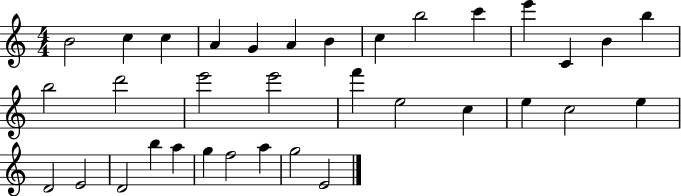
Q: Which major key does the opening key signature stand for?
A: C major